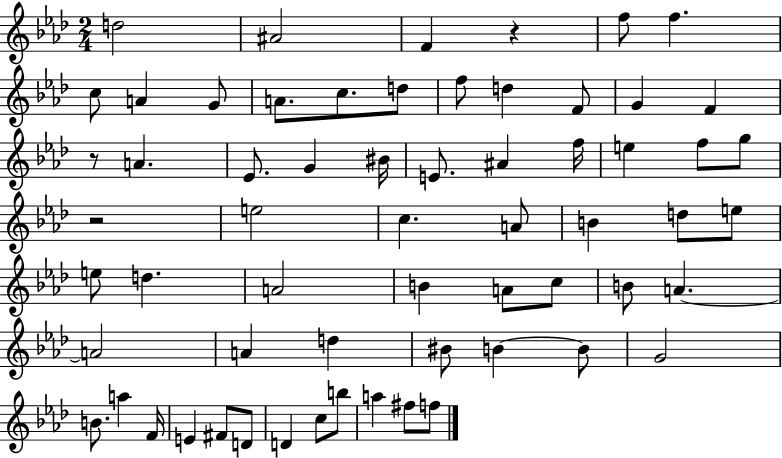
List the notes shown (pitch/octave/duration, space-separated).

D5/h A#4/h F4/q R/q F5/e F5/q. C5/e A4/q G4/e A4/e. C5/e. D5/e F5/e D5/q F4/e G4/q F4/q R/e A4/q. Eb4/e. G4/q B#4/s E4/e. A#4/q F5/s E5/q F5/e G5/e R/h E5/h C5/q. A4/e B4/q D5/e E5/e E5/e D5/q. A4/h B4/q A4/e C5/e B4/e A4/q. A4/h A4/q D5/q B#4/e B4/q B4/e G4/h B4/e. A5/q F4/s E4/q F#4/e D4/e D4/q C5/e B5/e A5/q F#5/e F5/e